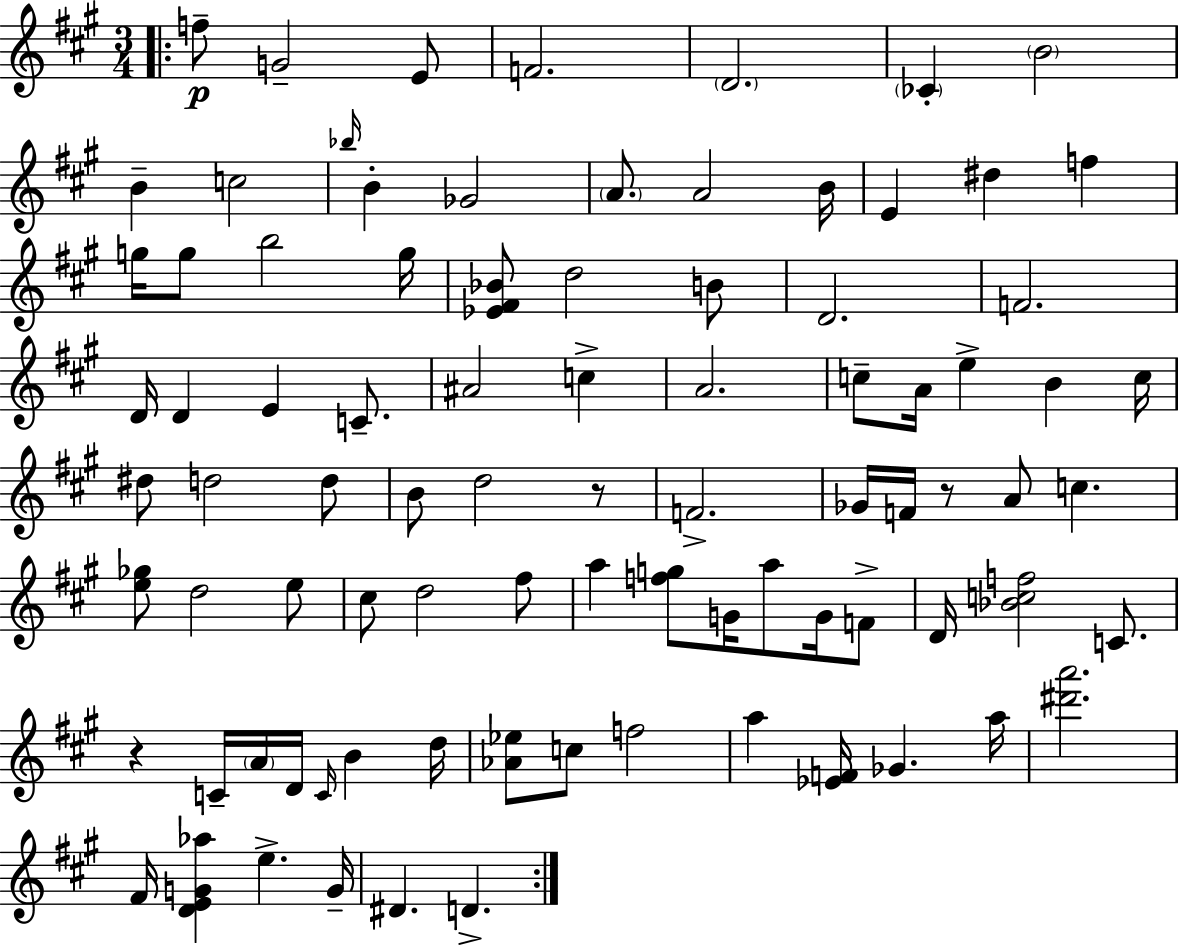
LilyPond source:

{
  \clef treble
  \numericTimeSignature
  \time 3/4
  \key a \major
  \repeat volta 2 { \bar ".|:" f''8--\p g'2-- e'8 | f'2. | \parenthesize d'2. | \parenthesize ces'4-. \parenthesize b'2 | \break b'4-- c''2 | \grace { bes''16 } b'4-. ges'2 | \parenthesize a'8. a'2 b'16 | e'4 dis''4 f''4 | \break g''16 g''8 b''2 g''16 | <ees' fis' bes'>8 d''2 b'8 | d'2. | f'2. | \break d'16 d'4 e'4 c'8.-- | ais'2 c''4-> | a'2. | c''8-- a'16 e''4-> b'4 c''16 | \break dis''8 d''2 d''8 | b'8 d''2 r8 | f'2.-> | ges'16 f'16 r8 a'8 c''4. | \break <e'' ges''>8 d''2 e''8 | cis''8 d''2 fis''8 | a''4 <f'' g''>8 g'16 a''8 g'16 f'8-> | d'16 <bes' c'' f''>2 c'8. | \break r4 c'16-- \parenthesize a'16 d'16 \grace { c'16 } b'4 d''16 | <aes' ees''>8 c''8 f''2 | a''4 <ees' f'>16 ges'4. a''16 | <dis''' a'''>2. | \break fis'16 <d' e' g' aes''>4 e''4.-> g'16-- | dis'4. d'4.-> | }
}